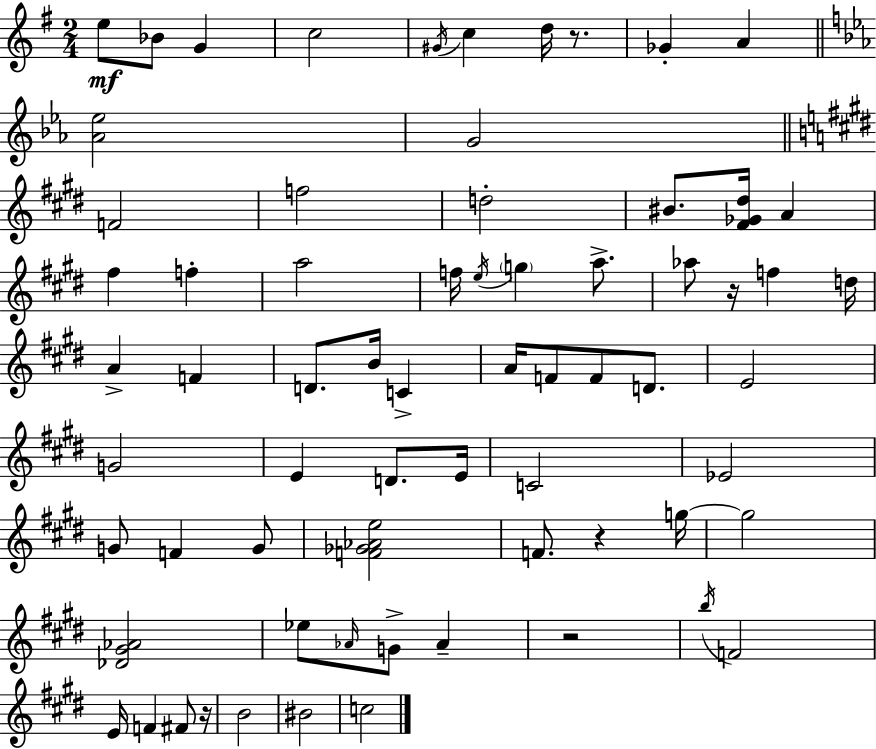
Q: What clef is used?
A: treble